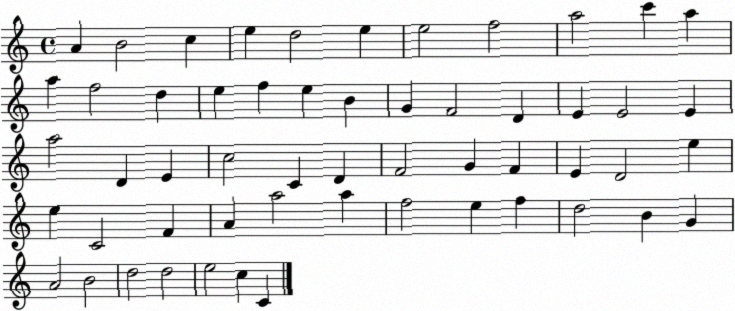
X:1
T:
M:C
L:1/8
K:C
A2 B4 c2 | e2 d4 e2 | e4 f4 | a4 c'2 a2 |
a2 f4 d2 | e2 f2 e2 B2 | G2 F4 D2 | E2 E4 E2 |
a4 D2 E2 | c4 C2 D2 | F4 G2 F2 | E2 D4 e2 |
e2 C4 F2 | A2 a4 a2 | f4 e2 f2 | d4 B2 G2 |
A4 B4 | d4 d4 | e4 c2 C2 |]